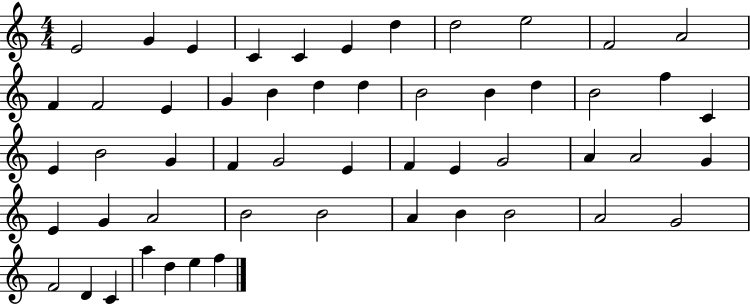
X:1
T:
M:4/4
L:1/8
K:C
E4 G2 E2 | C2 C2 E2 d2 | d4 e4 | F4 A4 |
F2 F4 E2 | G2 B2 d2 d2 | B4 B2 d2 | B4 f2 C2 |
E2 B4 G2 | F2 G4 E2 | F2 E2 G4 | A2 A4 G2 |
E2 G2 A4 | B4 B4 | A2 B2 B4 | A4 G4 |
F4 D2 C2 | a2 d2 e2 f2 |]